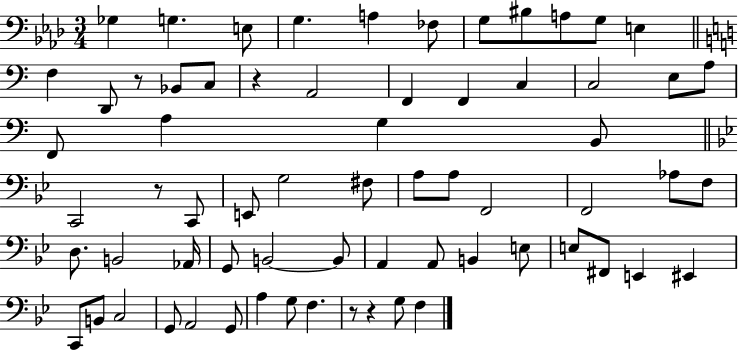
Gb3/q G3/q. E3/e G3/q. A3/q Fb3/e G3/e B#3/e A3/e G3/e E3/q F3/q D2/e R/e Bb2/e C3/e R/q A2/h F2/q F2/q C3/q C3/h E3/e A3/e F2/e A3/q G3/q B2/e C2/h R/e C2/e E2/e G3/h F#3/e A3/e A3/e F2/h F2/h Ab3/e F3/e D3/e. B2/h Ab2/s G2/e B2/h B2/e A2/q A2/e B2/q E3/e E3/e F#2/e E2/q E#2/q C2/e B2/e C3/h G2/e A2/h G2/e A3/q G3/e F3/q. R/e R/q G3/e F3/q